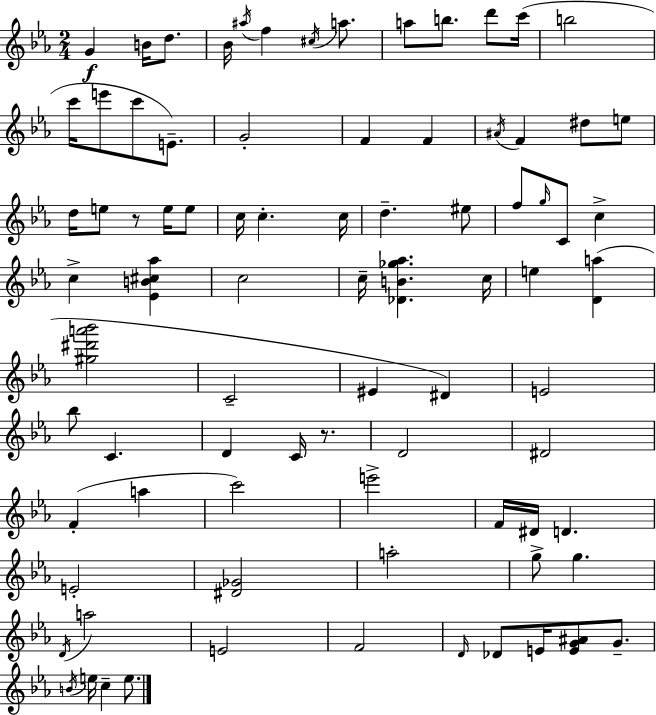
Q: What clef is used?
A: treble